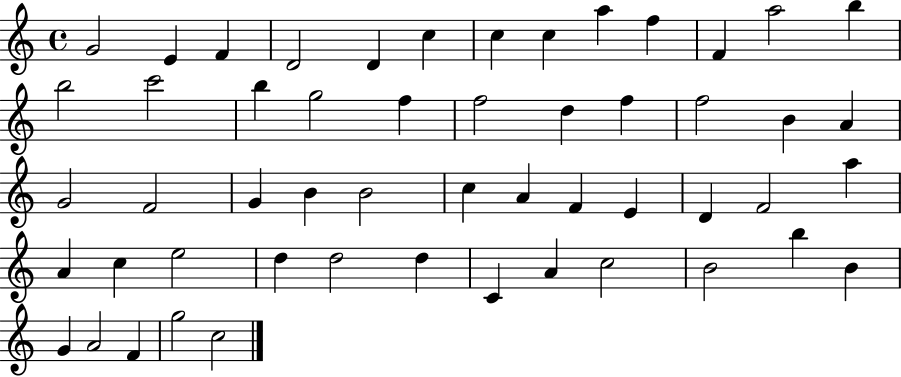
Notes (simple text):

G4/h E4/q F4/q D4/h D4/q C5/q C5/q C5/q A5/q F5/q F4/q A5/h B5/q B5/h C6/h B5/q G5/h F5/q F5/h D5/q F5/q F5/h B4/q A4/q G4/h F4/h G4/q B4/q B4/h C5/q A4/q F4/q E4/q D4/q F4/h A5/q A4/q C5/q E5/h D5/q D5/h D5/q C4/q A4/q C5/h B4/h B5/q B4/q G4/q A4/h F4/q G5/h C5/h